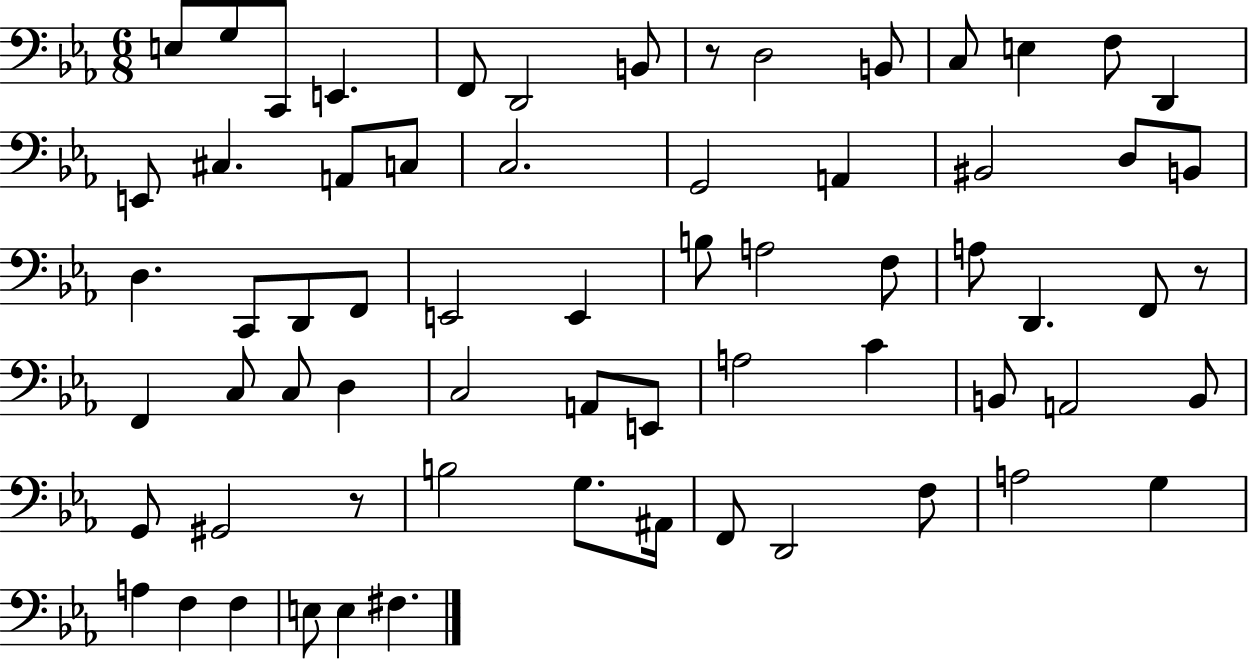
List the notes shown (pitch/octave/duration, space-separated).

E3/e G3/e C2/e E2/q. F2/e D2/h B2/e R/e D3/h B2/e C3/e E3/q F3/e D2/q E2/e C#3/q. A2/e C3/e C3/h. G2/h A2/q B#2/h D3/e B2/e D3/q. C2/e D2/e F2/e E2/h E2/q B3/e A3/h F3/e A3/e D2/q. F2/e R/e F2/q C3/e C3/e D3/q C3/h A2/e E2/e A3/h C4/q B2/e A2/h B2/e G2/e G#2/h R/e B3/h G3/e. A#2/s F2/e D2/h F3/e A3/h G3/q A3/q F3/q F3/q E3/e E3/q F#3/q.